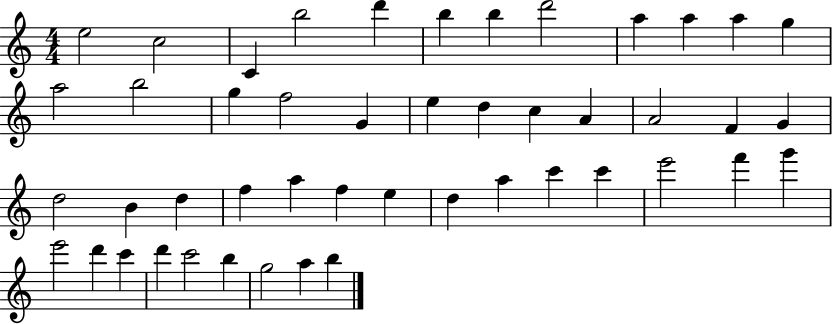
{
  \clef treble
  \numericTimeSignature
  \time 4/4
  \key c \major
  e''2 c''2 | c'4 b''2 d'''4 | b''4 b''4 d'''2 | a''4 a''4 a''4 g''4 | \break a''2 b''2 | g''4 f''2 g'4 | e''4 d''4 c''4 a'4 | a'2 f'4 g'4 | \break d''2 b'4 d''4 | f''4 a''4 f''4 e''4 | d''4 a''4 c'''4 c'''4 | e'''2 f'''4 g'''4 | \break e'''2 d'''4 c'''4 | d'''4 c'''2 b''4 | g''2 a''4 b''4 | \bar "|."
}